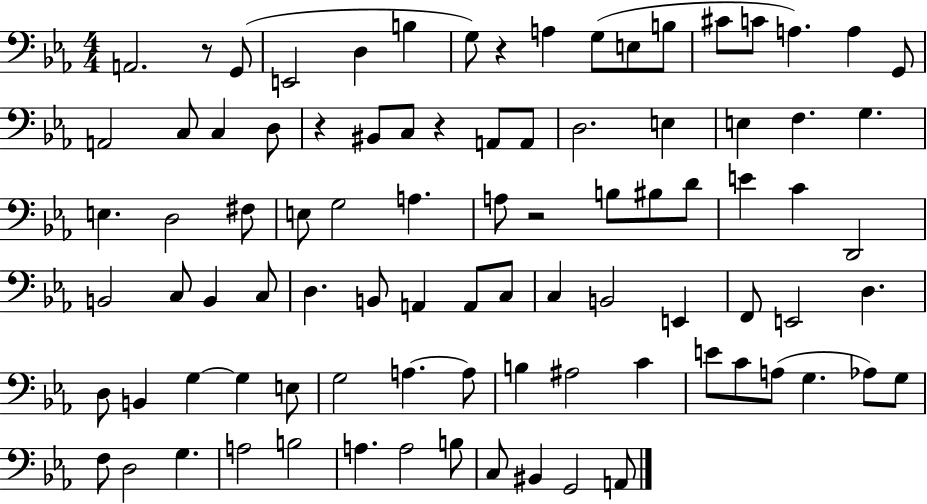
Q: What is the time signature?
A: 4/4